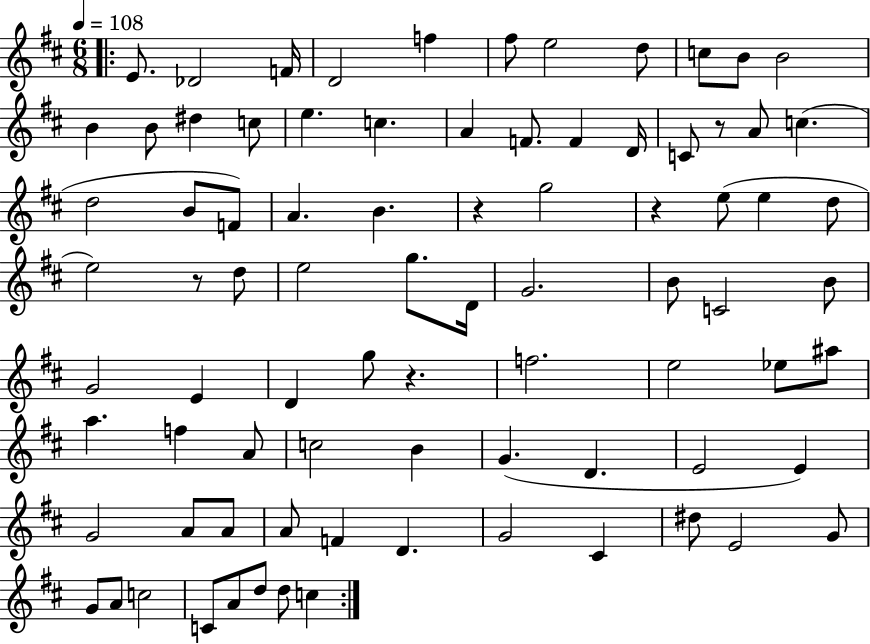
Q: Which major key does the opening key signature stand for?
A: D major